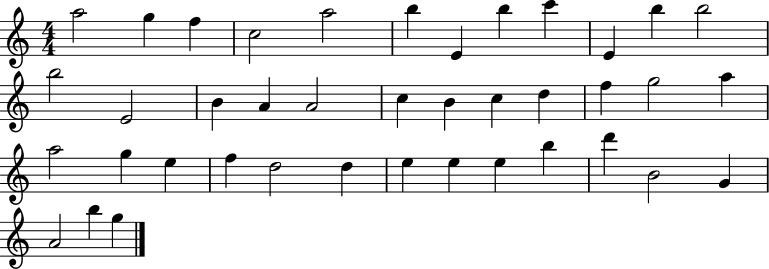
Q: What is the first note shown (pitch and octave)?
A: A5